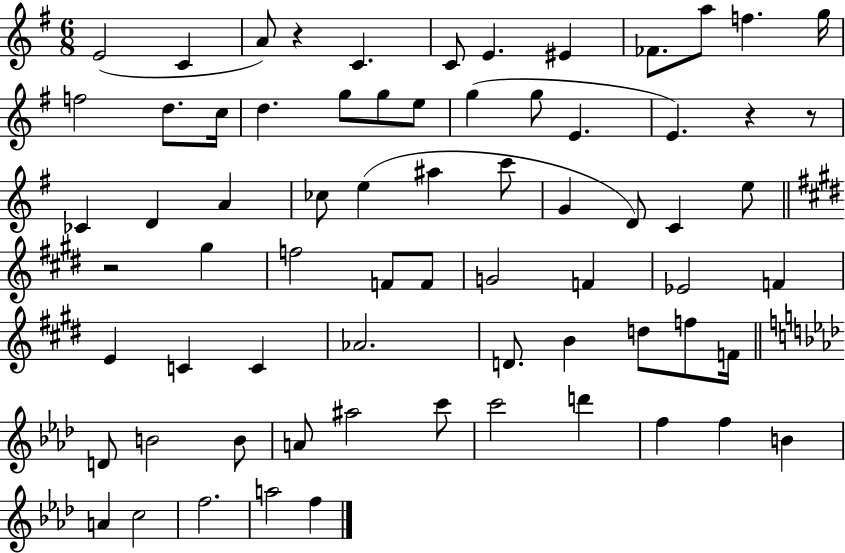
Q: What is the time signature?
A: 6/8